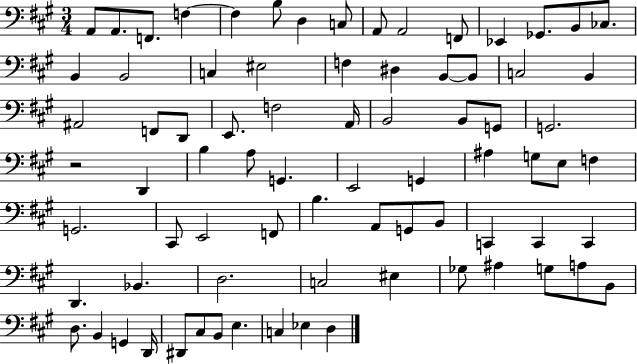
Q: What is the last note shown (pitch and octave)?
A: D3